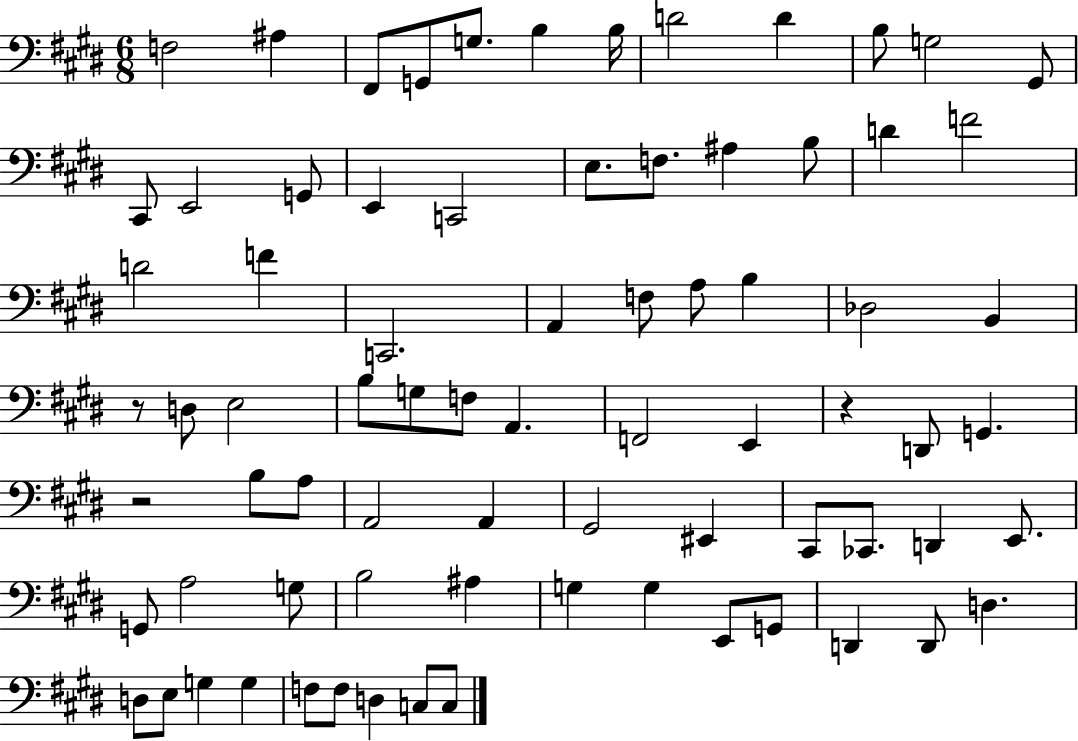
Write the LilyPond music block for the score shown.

{
  \clef bass
  \numericTimeSignature
  \time 6/8
  \key e \major
  f2 ais4 | fis,8 g,8 g8. b4 b16 | d'2 d'4 | b8 g2 gis,8 | \break cis,8 e,2 g,8 | e,4 c,2 | e8. f8. ais4 b8 | d'4 f'2 | \break d'2 f'4 | c,2. | a,4 f8 a8 b4 | des2 b,4 | \break r8 d8 e2 | b8 g8 f8 a,4. | f,2 e,4 | r4 d,8 g,4. | \break r2 b8 a8 | a,2 a,4 | gis,2 eis,4 | cis,8 ces,8. d,4 e,8. | \break g,8 a2 g8 | b2 ais4 | g4 g4 e,8 g,8 | d,4 d,8 d4. | \break d8 e8 g4 g4 | f8 f8 d4 c8 c8 | \bar "|."
}